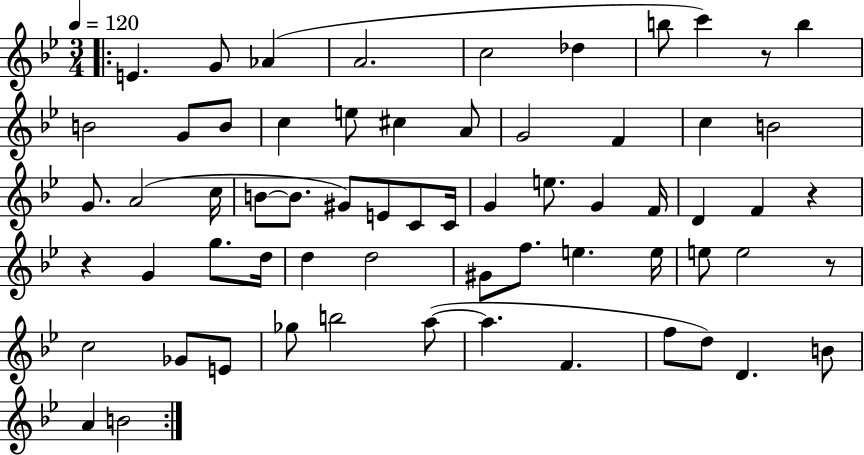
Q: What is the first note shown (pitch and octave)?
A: E4